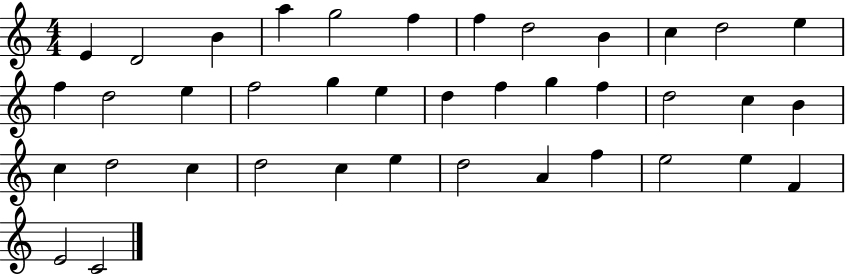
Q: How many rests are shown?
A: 0